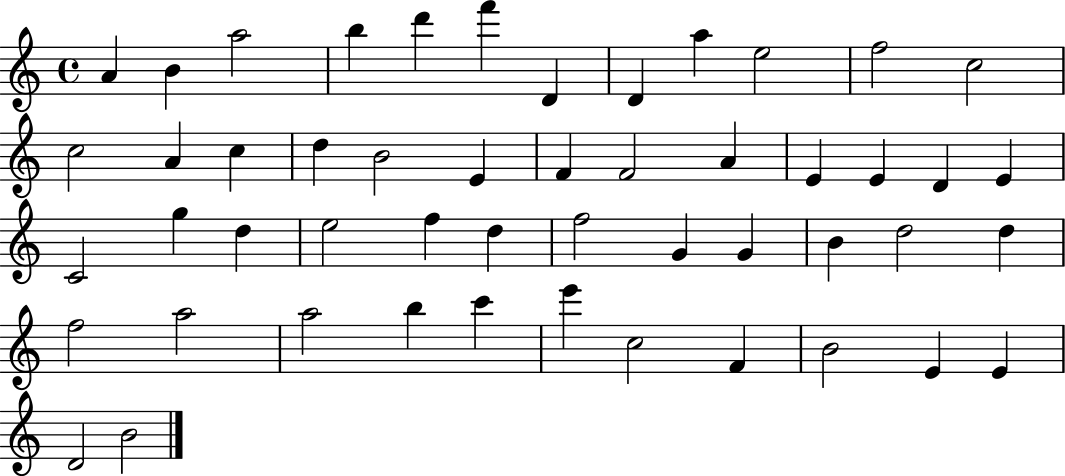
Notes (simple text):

A4/q B4/q A5/h B5/q D6/q F6/q D4/q D4/q A5/q E5/h F5/h C5/h C5/h A4/q C5/q D5/q B4/h E4/q F4/q F4/h A4/q E4/q E4/q D4/q E4/q C4/h G5/q D5/q E5/h F5/q D5/q F5/h G4/q G4/q B4/q D5/h D5/q F5/h A5/h A5/h B5/q C6/q E6/q C5/h F4/q B4/h E4/q E4/q D4/h B4/h